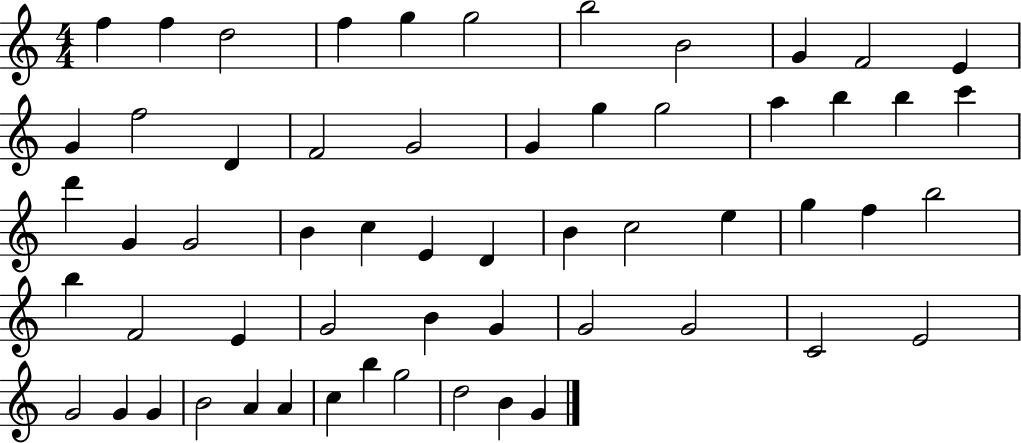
F5/q F5/q D5/h F5/q G5/q G5/h B5/h B4/h G4/q F4/h E4/q G4/q F5/h D4/q F4/h G4/h G4/q G5/q G5/h A5/q B5/q B5/q C6/q D6/q G4/q G4/h B4/q C5/q E4/q D4/q B4/q C5/h E5/q G5/q F5/q B5/h B5/q F4/h E4/q G4/h B4/q G4/q G4/h G4/h C4/h E4/h G4/h G4/q G4/q B4/h A4/q A4/q C5/q B5/q G5/h D5/h B4/q G4/q